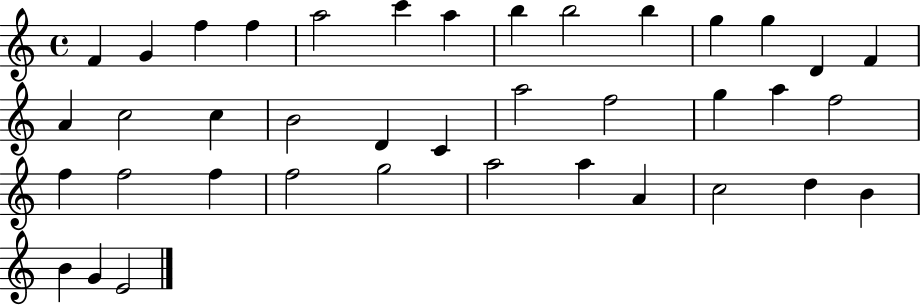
F4/q G4/q F5/q F5/q A5/h C6/q A5/q B5/q B5/h B5/q G5/q G5/q D4/q F4/q A4/q C5/h C5/q B4/h D4/q C4/q A5/h F5/h G5/q A5/q F5/h F5/q F5/h F5/q F5/h G5/h A5/h A5/q A4/q C5/h D5/q B4/q B4/q G4/q E4/h